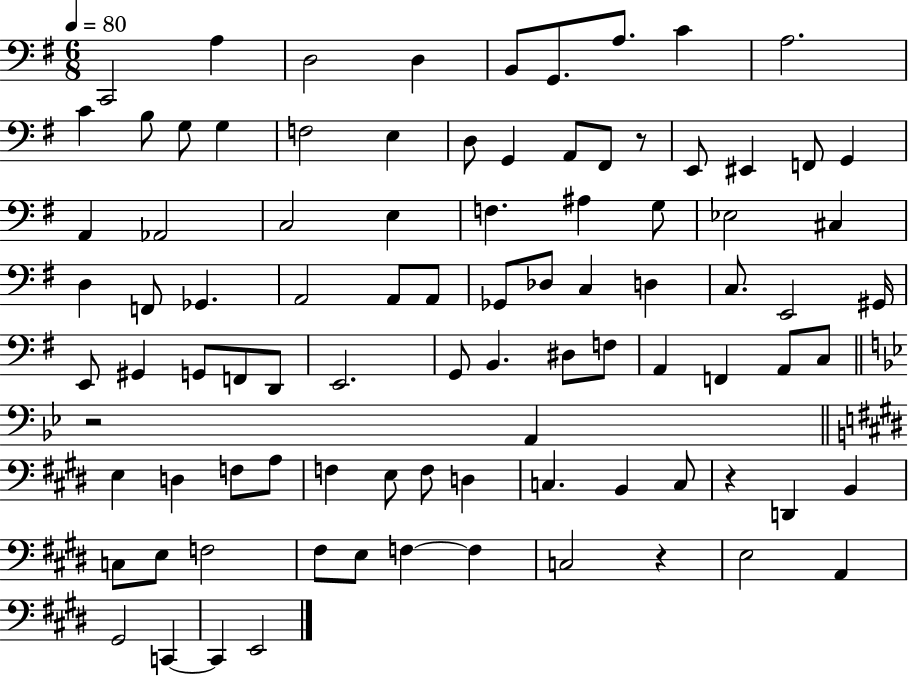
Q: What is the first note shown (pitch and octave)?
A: C2